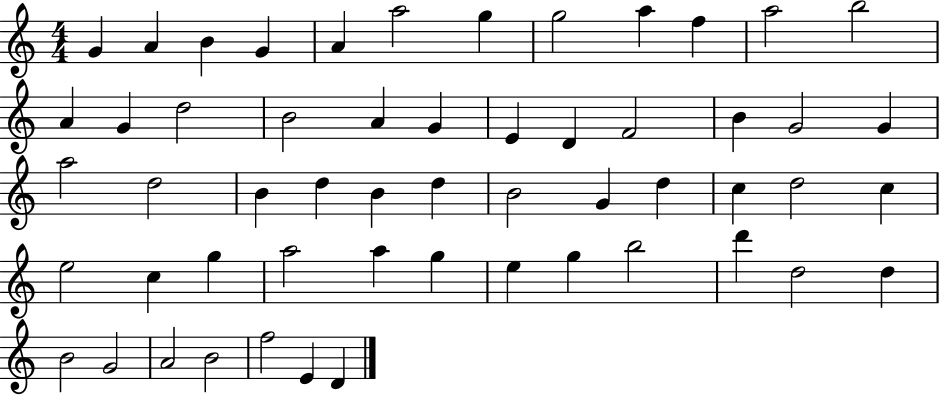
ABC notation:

X:1
T:
M:4/4
L:1/8
K:C
G2 A2 B2 G2 | A2 a4 g2 | g4 a2 f2 | a4 b4 |
A2 G2 d4 | B4 A2 G2 | E2 D2 F4 | B2 G4 G2 |
a4 d4 | B2 d2 B2 d2 | B4 G2 d2 | c2 d4 c2 |
e4 c2 g2 | a4 a2 g2 | e2 g2 b4 | d'2 d4 d2 |
B4 G4 | A4 B4 | f4 E2 D2 |]